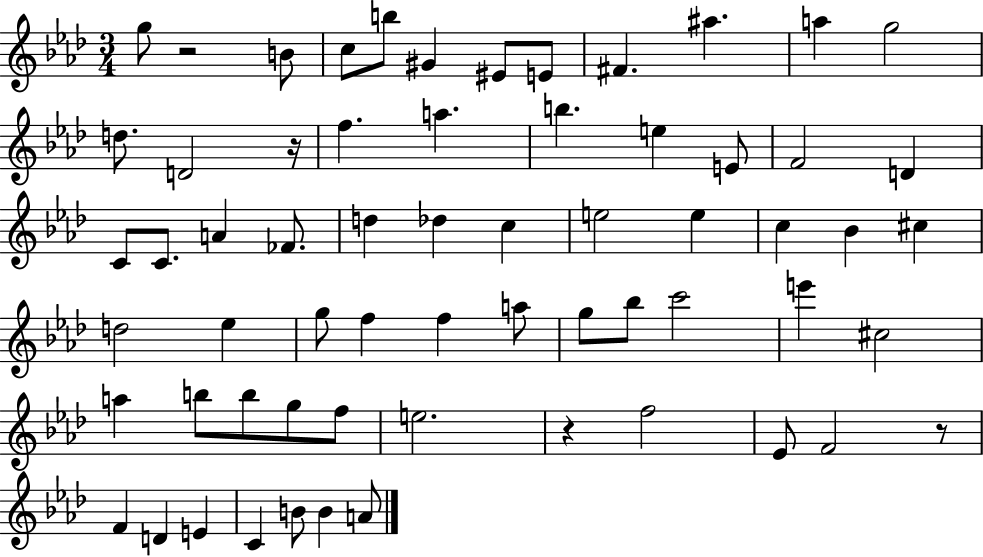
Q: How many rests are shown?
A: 4